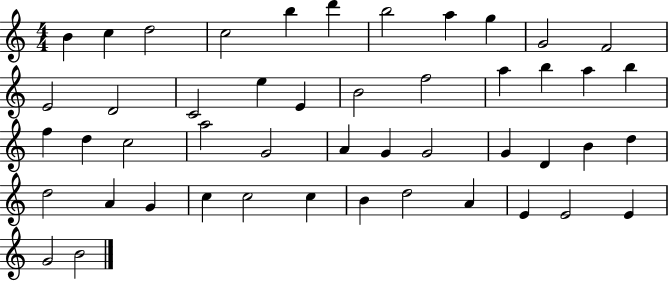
{
  \clef treble
  \numericTimeSignature
  \time 4/4
  \key c \major
  b'4 c''4 d''2 | c''2 b''4 d'''4 | b''2 a''4 g''4 | g'2 f'2 | \break e'2 d'2 | c'2 e''4 e'4 | b'2 f''2 | a''4 b''4 a''4 b''4 | \break f''4 d''4 c''2 | a''2 g'2 | a'4 g'4 g'2 | g'4 d'4 b'4 d''4 | \break d''2 a'4 g'4 | c''4 c''2 c''4 | b'4 d''2 a'4 | e'4 e'2 e'4 | \break g'2 b'2 | \bar "|."
}